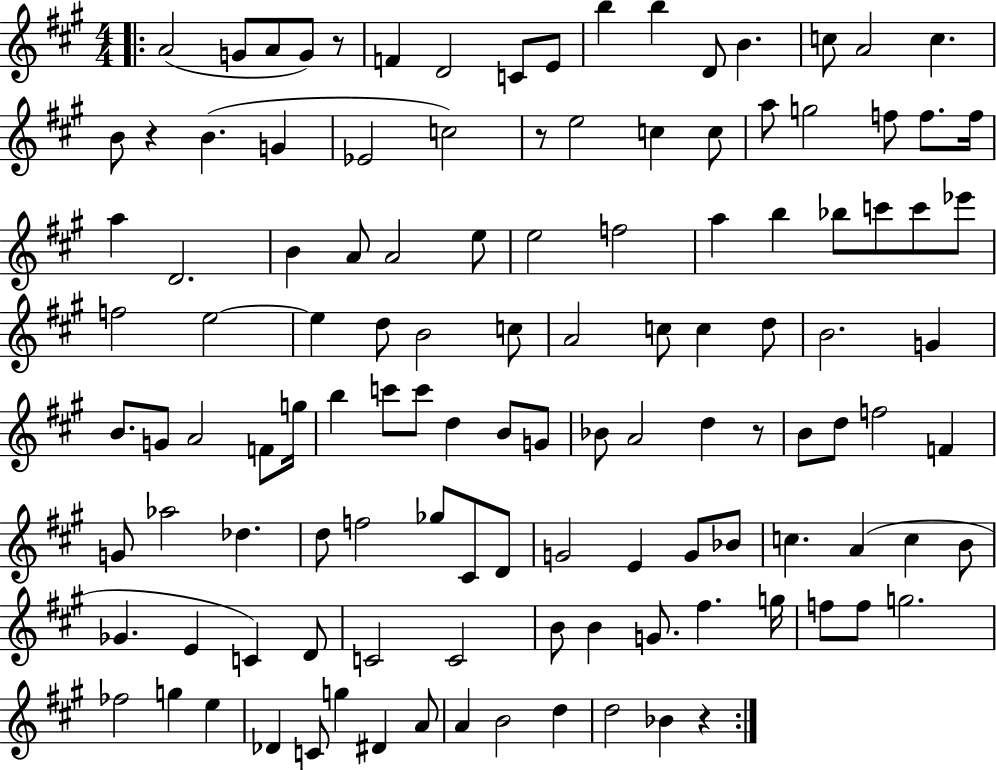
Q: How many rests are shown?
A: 5